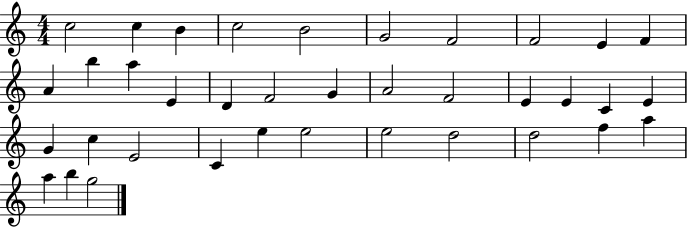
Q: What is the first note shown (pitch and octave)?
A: C5